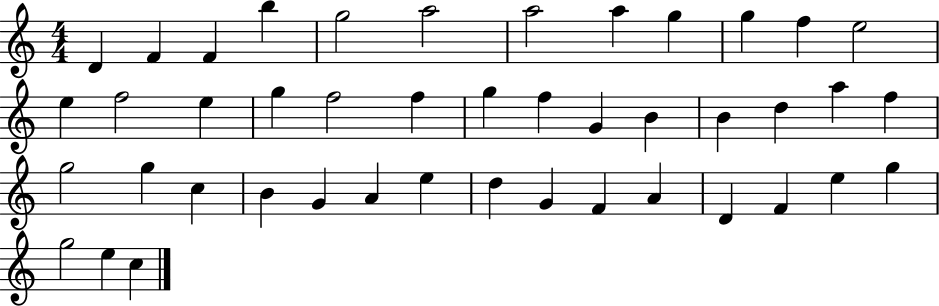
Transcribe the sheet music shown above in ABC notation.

X:1
T:
M:4/4
L:1/8
K:C
D2 F2 F2 b2 | g4 a4 | a4 a2 g2 | g2 f2 e4 |
e2 f4 e2 | g2 f4 f2 | g2 f2 G2 B2 | B2 d2 a2 f2 |
g4 g2 c2 | B2 G2 A2 e2 | d2 G2 F2 A2 | D2 F2 e2 g2 |
g4 e2 c2 |]